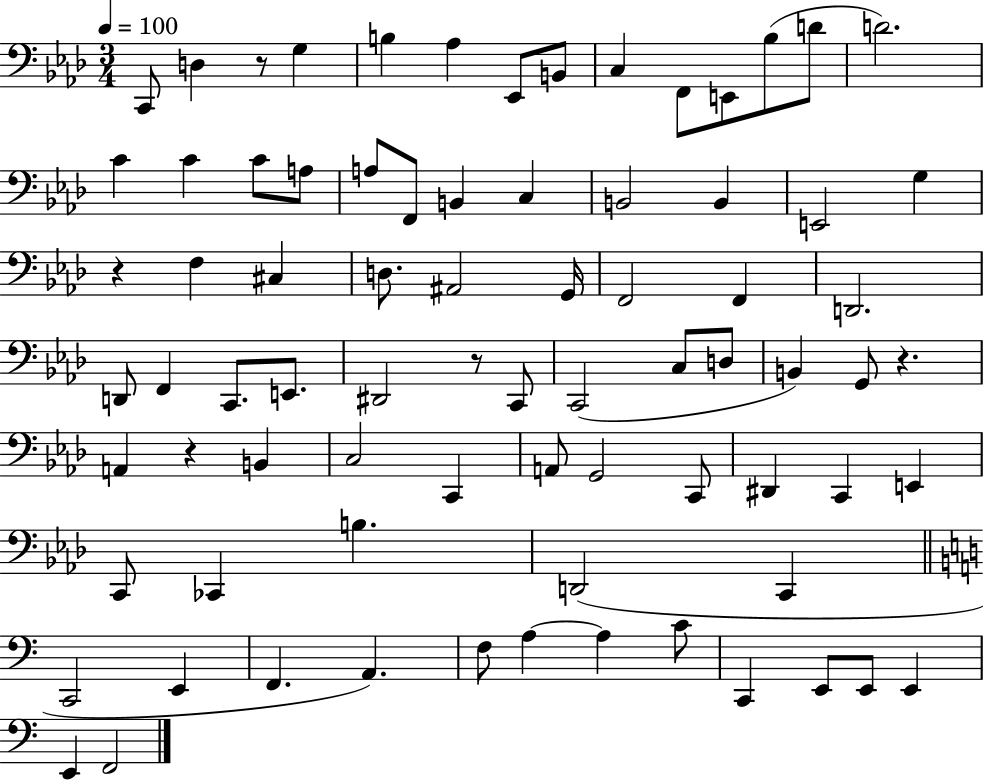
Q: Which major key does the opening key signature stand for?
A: Ab major